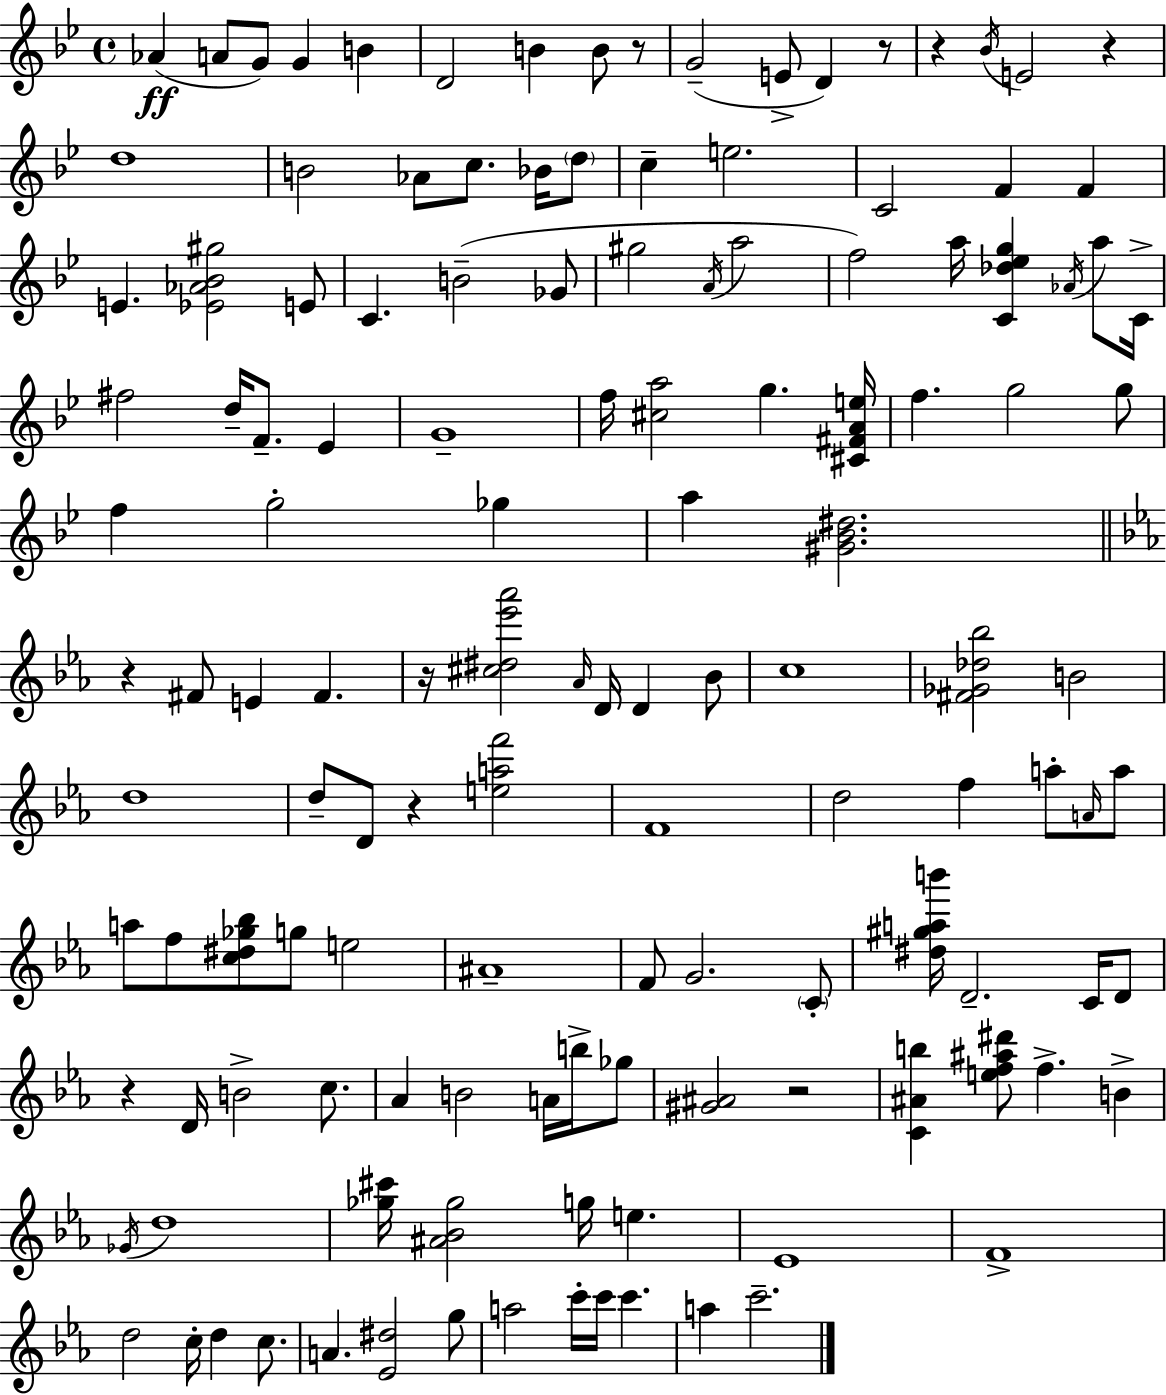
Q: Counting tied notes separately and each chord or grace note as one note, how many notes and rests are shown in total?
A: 133